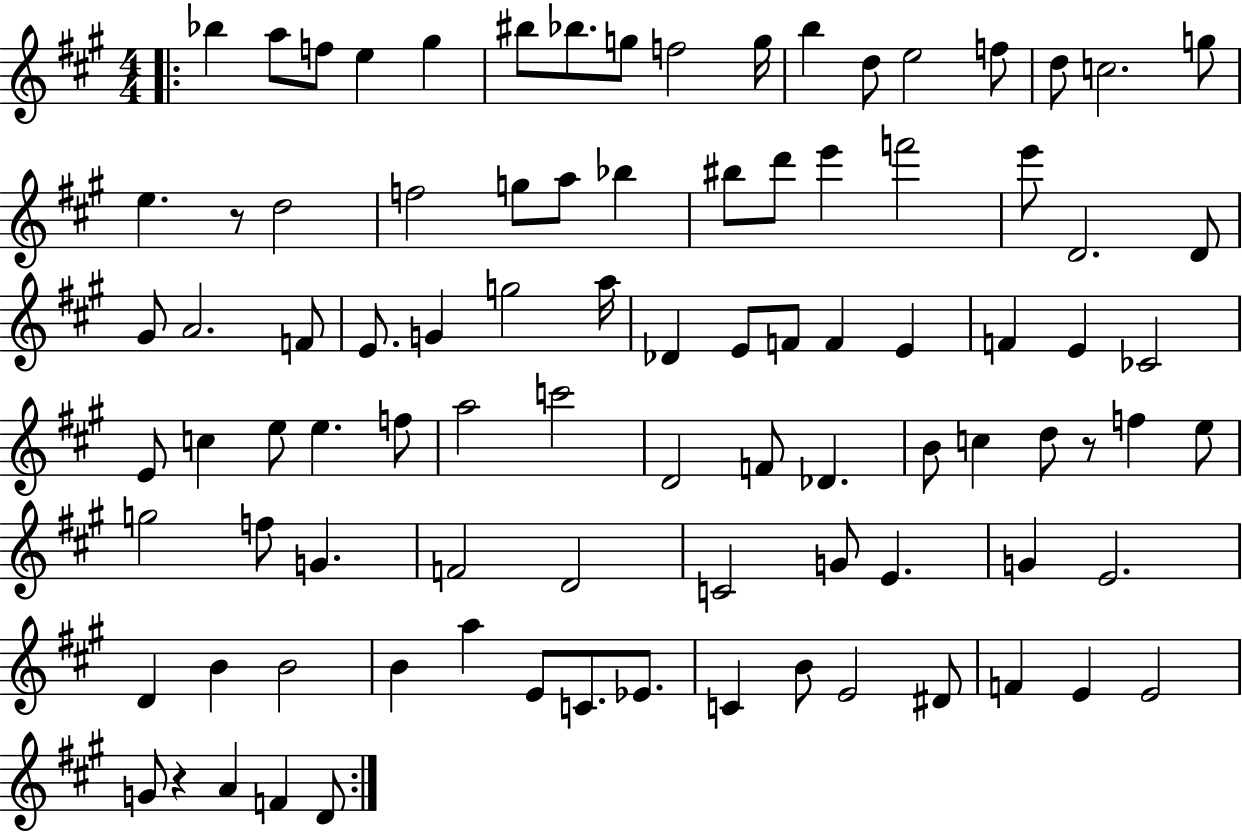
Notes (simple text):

Bb5/q A5/e F5/e E5/q G#5/q B#5/e Bb5/e. G5/e F5/h G5/s B5/q D5/e E5/h F5/e D5/e C5/h. G5/e E5/q. R/e D5/h F5/h G5/e A5/e Bb5/q B#5/e D6/e E6/q F6/h E6/e D4/h. D4/e G#4/e A4/h. F4/e E4/e. G4/q G5/h A5/s Db4/q E4/e F4/e F4/q E4/q F4/q E4/q Cb4/h E4/e C5/q E5/e E5/q. F5/e A5/h C6/h D4/h F4/e Db4/q. B4/e C5/q D5/e R/e F5/q E5/e G5/h F5/e G4/q. F4/h D4/h C4/h G4/e E4/q. G4/q E4/h. D4/q B4/q B4/h B4/q A5/q E4/e C4/e. Eb4/e. C4/q B4/e E4/h D#4/e F4/q E4/q E4/h G4/e R/q A4/q F4/q D4/e